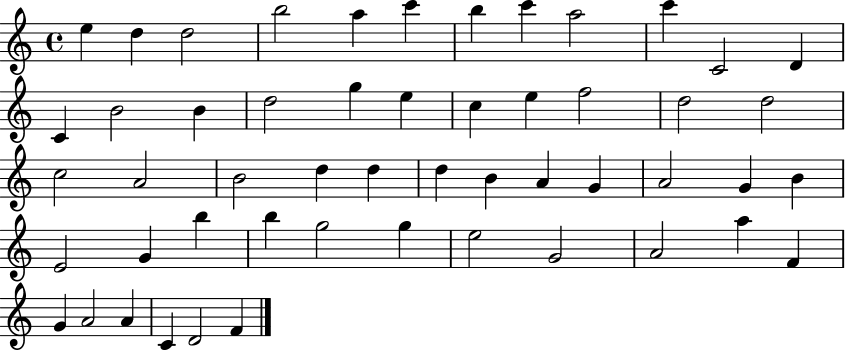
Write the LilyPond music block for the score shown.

{
  \clef treble
  \time 4/4
  \defaultTimeSignature
  \key c \major
  e''4 d''4 d''2 | b''2 a''4 c'''4 | b''4 c'''4 a''2 | c'''4 c'2 d'4 | \break c'4 b'2 b'4 | d''2 g''4 e''4 | c''4 e''4 f''2 | d''2 d''2 | \break c''2 a'2 | b'2 d''4 d''4 | d''4 b'4 a'4 g'4 | a'2 g'4 b'4 | \break e'2 g'4 b''4 | b''4 g''2 g''4 | e''2 g'2 | a'2 a''4 f'4 | \break g'4 a'2 a'4 | c'4 d'2 f'4 | \bar "|."
}